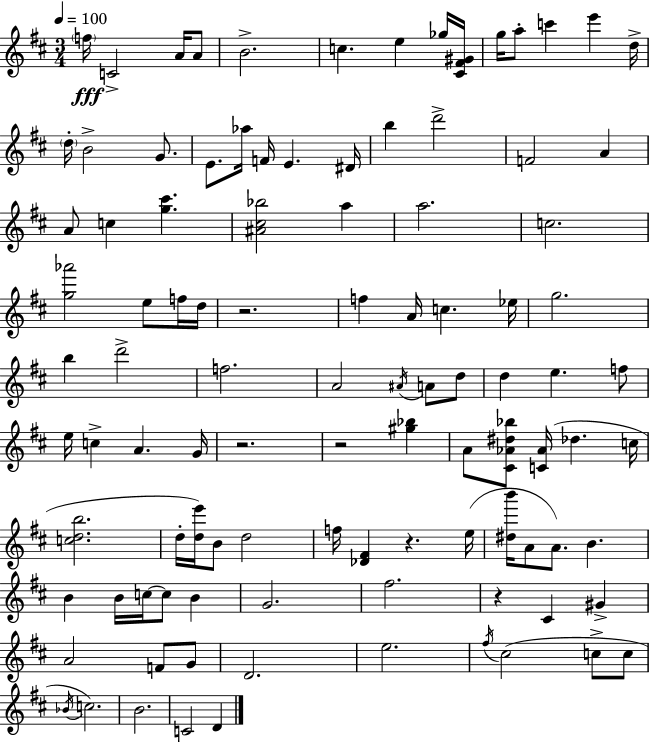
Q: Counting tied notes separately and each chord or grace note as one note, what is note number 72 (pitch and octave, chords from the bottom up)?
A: A4